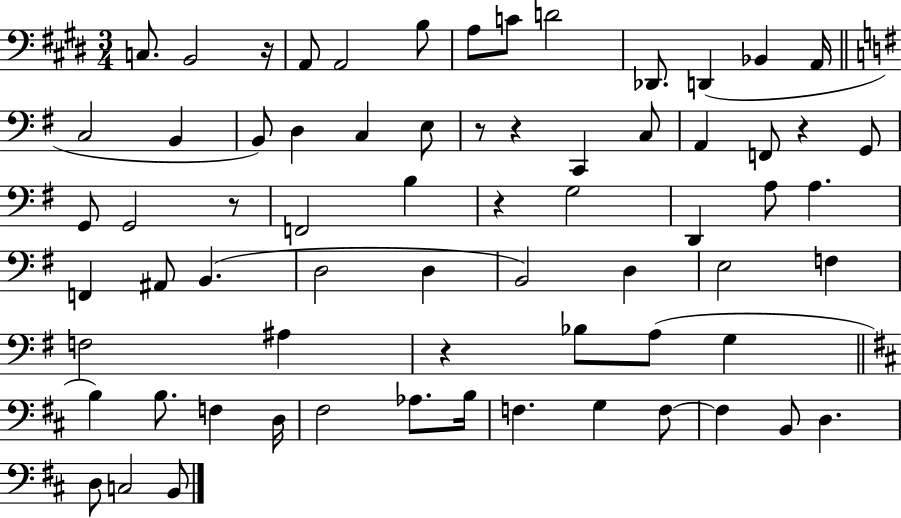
C3/e. B2/h R/s A2/e A2/h B3/e A3/e C4/e D4/h Db2/e. D2/q Bb2/q A2/s C3/h B2/q B2/e D3/q C3/q E3/e R/e R/q C2/q C3/e A2/q F2/e R/q G2/e G2/e G2/h R/e F2/h B3/q R/q G3/h D2/q A3/e A3/q. F2/q A#2/e B2/q. D3/h D3/q B2/h D3/q E3/h F3/q F3/h A#3/q R/q Bb3/e A3/e G3/q B3/q B3/e. F3/q D3/s F#3/h Ab3/e. B3/s F3/q. G3/q F3/e F3/q B2/e D3/q. D3/e C3/h B2/e